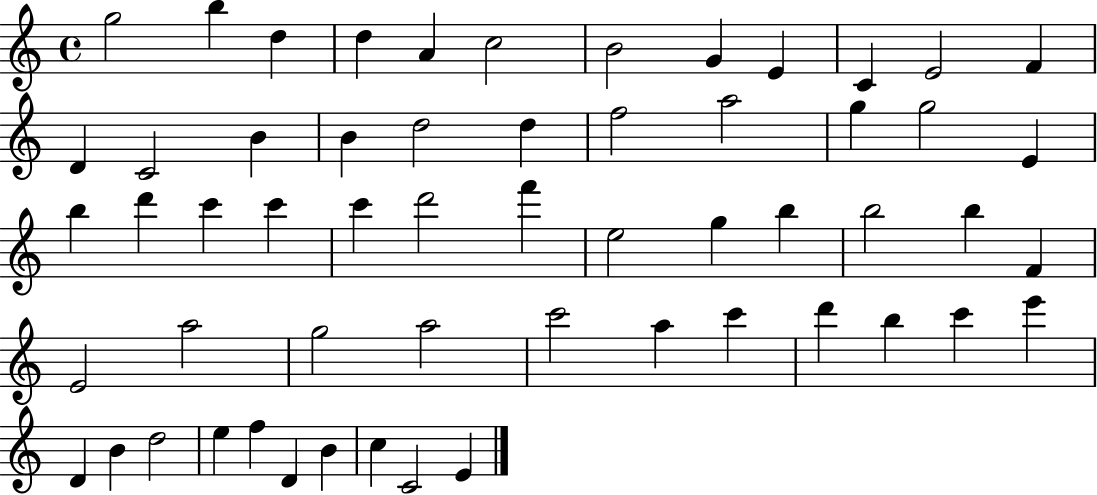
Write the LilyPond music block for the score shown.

{
  \clef treble
  \time 4/4
  \defaultTimeSignature
  \key c \major
  g''2 b''4 d''4 | d''4 a'4 c''2 | b'2 g'4 e'4 | c'4 e'2 f'4 | \break d'4 c'2 b'4 | b'4 d''2 d''4 | f''2 a''2 | g''4 g''2 e'4 | \break b''4 d'''4 c'''4 c'''4 | c'''4 d'''2 f'''4 | e''2 g''4 b''4 | b''2 b''4 f'4 | \break e'2 a''2 | g''2 a''2 | c'''2 a''4 c'''4 | d'''4 b''4 c'''4 e'''4 | \break d'4 b'4 d''2 | e''4 f''4 d'4 b'4 | c''4 c'2 e'4 | \bar "|."
}